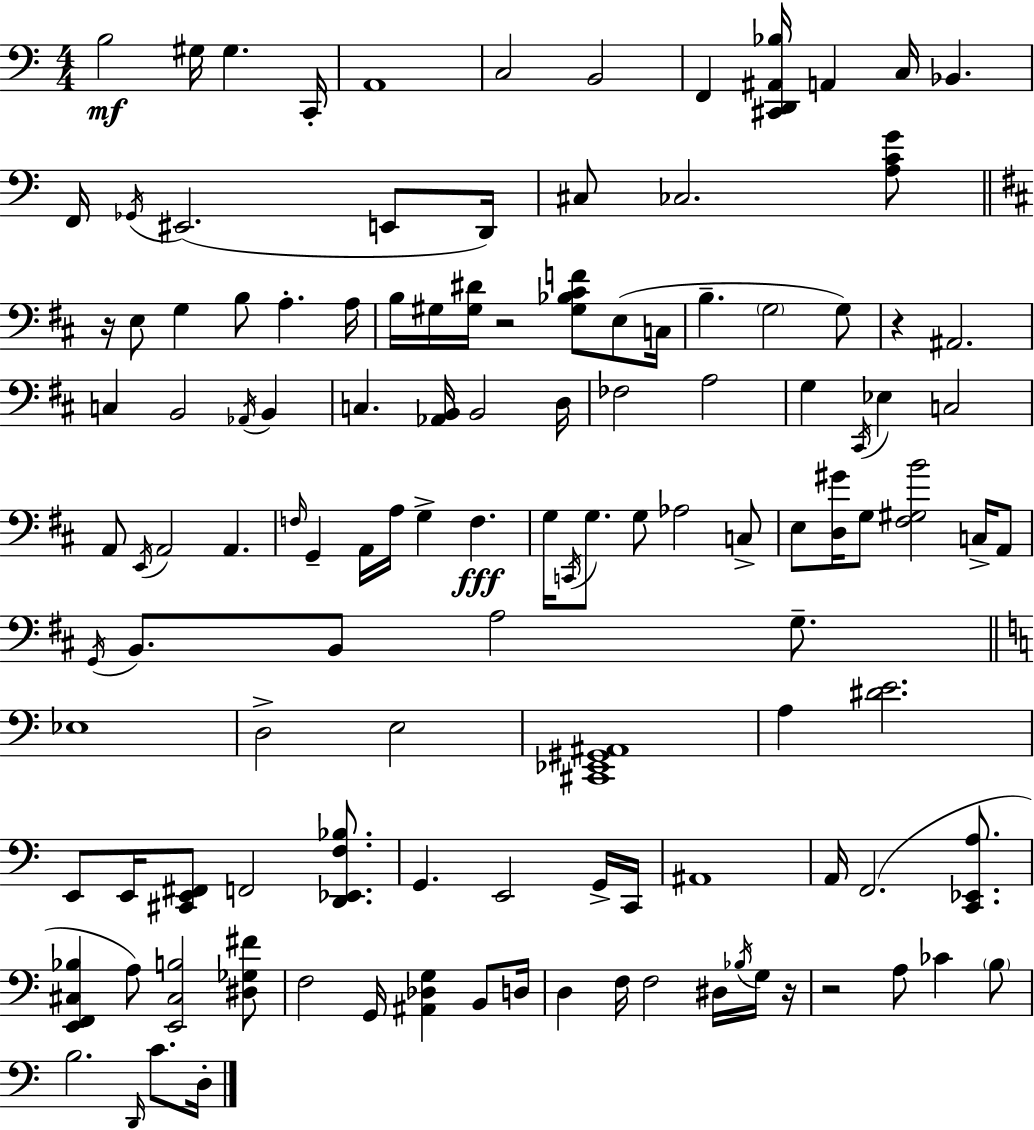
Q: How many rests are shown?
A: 5